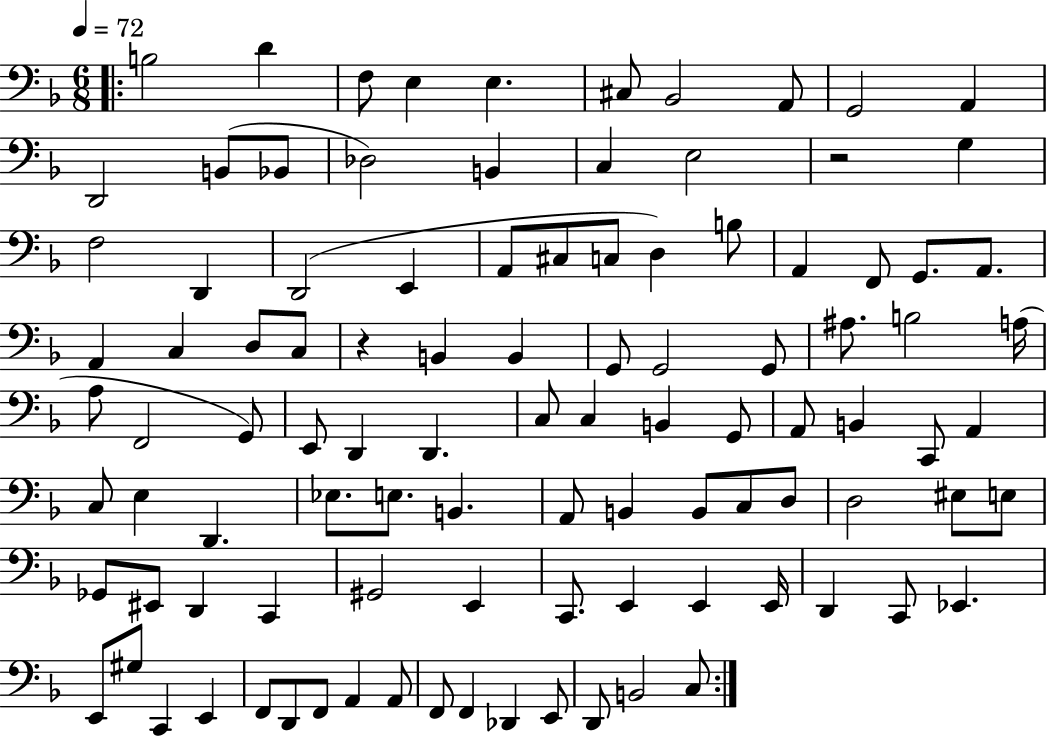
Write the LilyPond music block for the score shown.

{
  \clef bass
  \numericTimeSignature
  \time 6/8
  \key f \major
  \tempo 4 = 72
  \repeat volta 2 { \bar ".|:" b2 d'4 | f8 e4 e4. | cis8 bes,2 a,8 | g,2 a,4 | \break d,2 b,8( bes,8 | des2) b,4 | c4 e2 | r2 g4 | \break f2 d,4 | d,2( e,4 | a,8 cis8 c8 d4) b8 | a,4 f,8 g,8. a,8. | \break a,4 c4 d8 c8 | r4 b,4 b,4 | g,8 g,2 g,8 | ais8. b2 a16( | \break a8 f,2 g,8) | e,8 d,4 d,4. | c8 c4 b,4 g,8 | a,8 b,4 c,8 a,4 | \break c8 e4 d,4. | ees8. e8. b,4. | a,8 b,4 b,8 c8 d8 | d2 eis8 e8 | \break ges,8 eis,8 d,4 c,4 | gis,2 e,4 | c,8. e,4 e,4 e,16 | d,4 c,8 ees,4. | \break e,8 gis8 c,4 e,4 | f,8 d,8 f,8 a,4 a,8 | f,8 f,4 des,4 e,8 | d,8 b,2 c8 | \break }
}